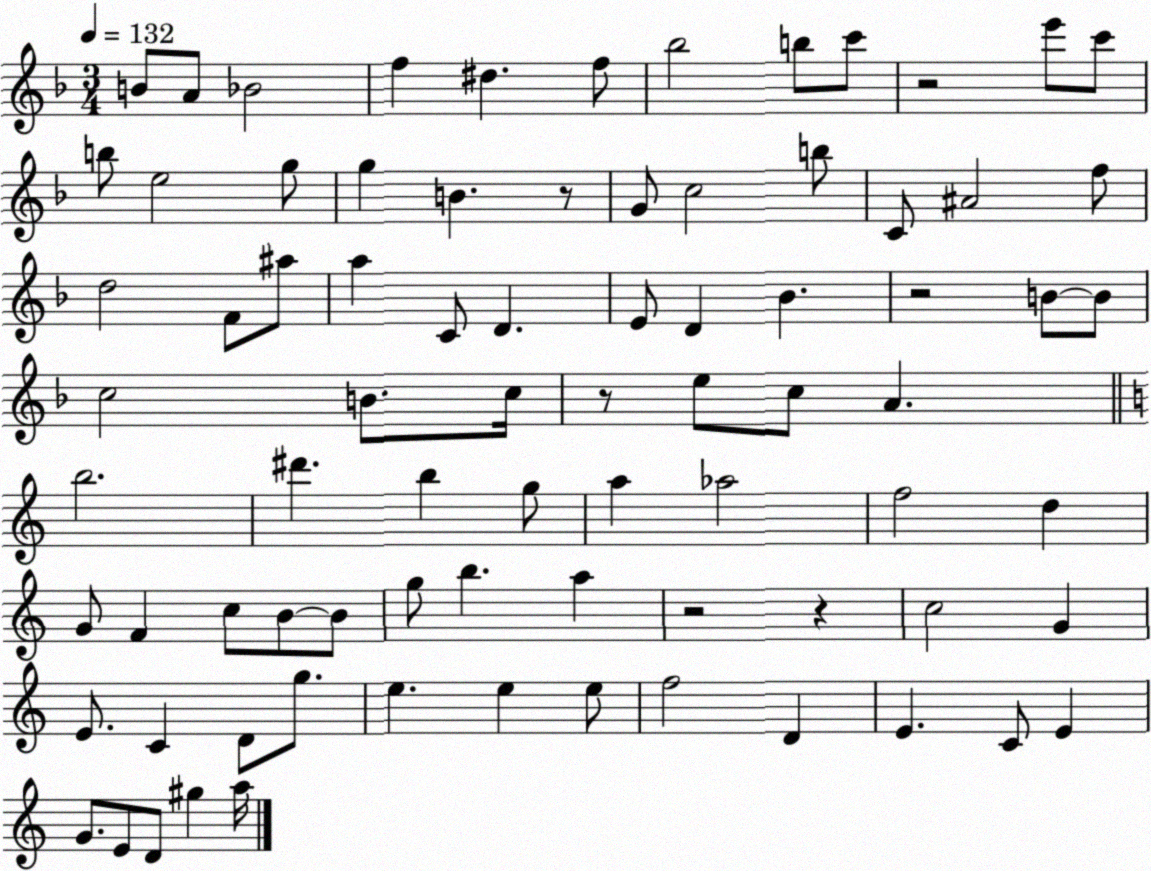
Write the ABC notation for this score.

X:1
T:
M:3/4
L:1/8
Q:1/4=132
K:F
=B A _B4 | f2 ^d3 f | b4 =b c' | z4 e' c' |
=b e4 g | g2 =B3 z | G c4 =b | C ^A4 f |
d4 F ^a | a2 C D3 | E D2 B3 | z4 =B- =B |
c4 =B3/2 c/2 | z e c A3 ||
K:Am
b6 | ^d'3 b2 g | a2 _a4 | f4 d2 |
G F2 c B- B | g b3 a2 | z4 z2 | c4 G2 |
E3/2 C2 D g3/2 | e3 e2 e | f4 D2 | E3 C E2 |
G3/2 E D ^g2 a/2 |]